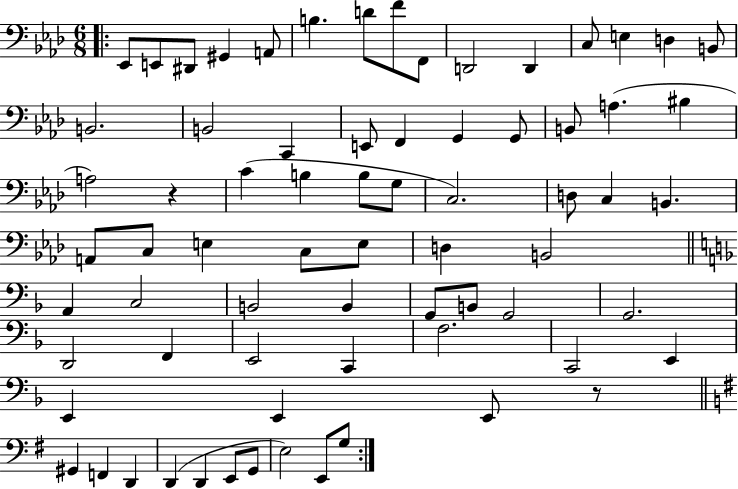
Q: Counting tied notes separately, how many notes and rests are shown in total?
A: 71